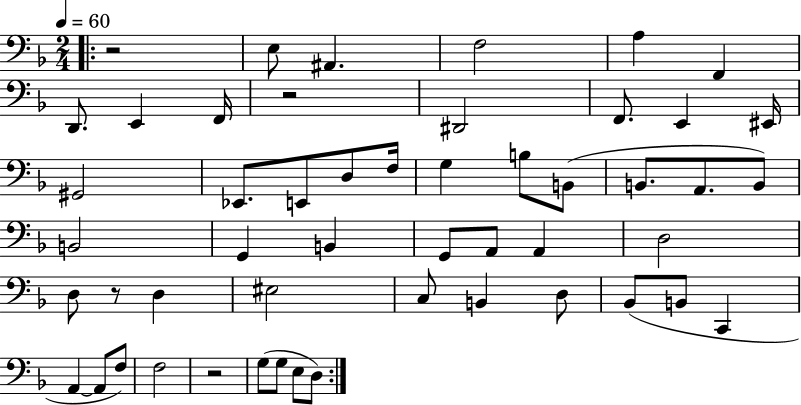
R/h E3/e A#2/q. F3/h A3/q F2/q D2/e. E2/q F2/s R/h D#2/h F2/e. E2/q E#2/s G#2/h Eb2/e. E2/e D3/e F3/s G3/q B3/e B2/e B2/e. A2/e. B2/e B2/h G2/q B2/q G2/e A2/e A2/q D3/h D3/e R/e D3/q E#3/h C3/e B2/q D3/e Bb2/e B2/e C2/q A2/q A2/e F3/e F3/h R/h G3/e G3/e E3/e D3/e